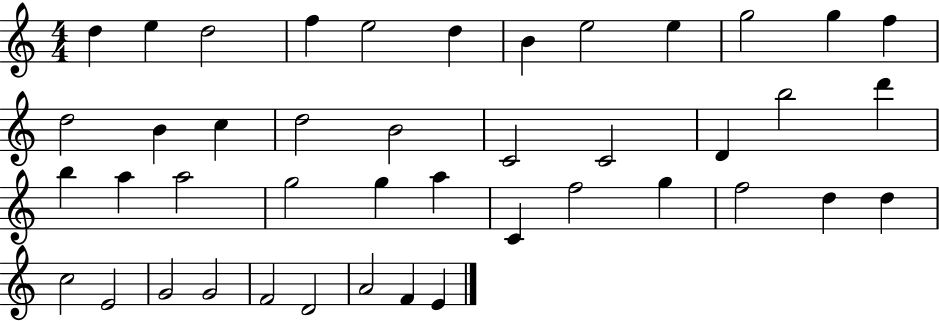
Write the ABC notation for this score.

X:1
T:
M:4/4
L:1/8
K:C
d2 e2 d4 | f2 e4 d2 | B2 e4 e2 | g4 g2 f2 |
d4 B2 c2 | d4 B4 | C4 C4 | D2 b4 d'2 |
b2 a2 a4 | g4 g2 a2 | C2 f4 g2 | f4 d2 d2 |
c4 E4 | G4 G4 | F4 D4 | A4 F2 E2 |]